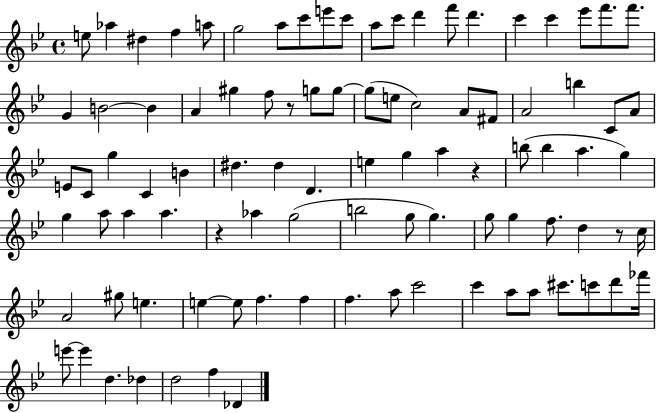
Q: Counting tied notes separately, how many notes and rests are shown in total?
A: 94